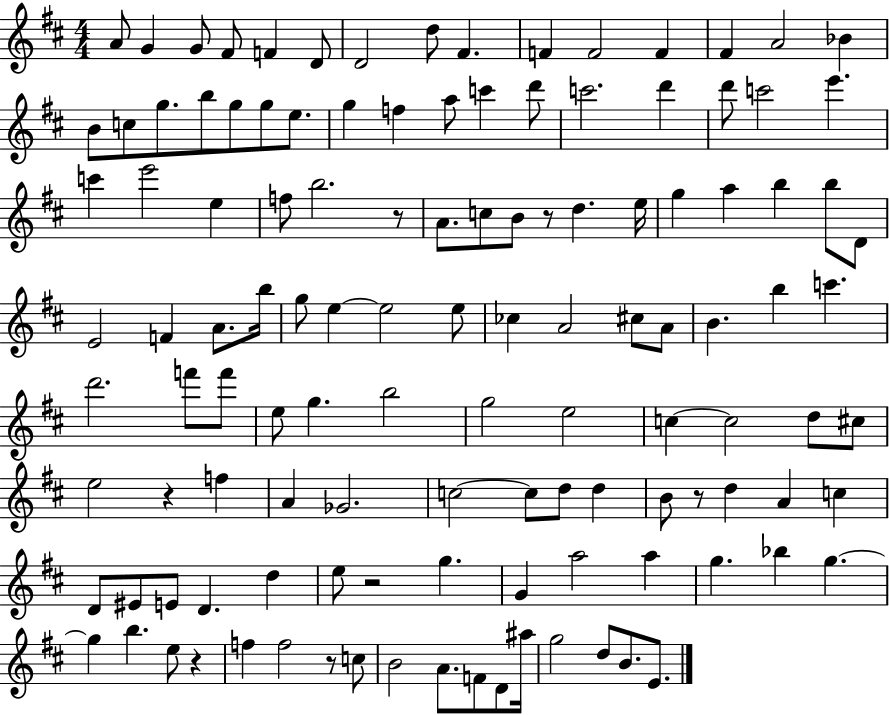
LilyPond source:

{
  \clef treble
  \numericTimeSignature
  \time 4/4
  \key d \major
  a'8 g'4 g'8 fis'8 f'4 d'8 | d'2 d''8 fis'4. | f'4 f'2 f'4 | fis'4 a'2 bes'4 | \break b'8 c''8 g''8. b''8 g''8 g''8 e''8. | g''4 f''4 a''8 c'''4 d'''8 | c'''2. d'''4 | d'''8 c'''2 e'''4. | \break c'''4 e'''2 e''4 | f''8 b''2. r8 | a'8. c''8 b'8 r8 d''4. e''16 | g''4 a''4 b''4 b''8 d'8 | \break e'2 f'4 a'8. b''16 | g''8 e''4~ e''2 e''8 | ces''4 a'2 cis''8 a'8 | b'4. b''4 c'''4. | \break d'''2. f'''8 f'''8 | e''8 g''4. b''2 | g''2 e''2 | c''4~ c''2 d''8 cis''8 | \break e''2 r4 f''4 | a'4 ges'2. | c''2~ c''8 d''8 d''4 | b'8 r8 d''4 a'4 c''4 | \break d'8 eis'8 e'8 d'4. d''4 | e''8 r2 g''4. | g'4 a''2 a''4 | g''4. bes''4 g''4.~ | \break g''4 b''4. e''8 r4 | f''4 f''2 r8 c''8 | b'2 a'8. f'8 d'8 ais''16 | g''2 d''8 b'8. e'8. | \break \bar "|."
}